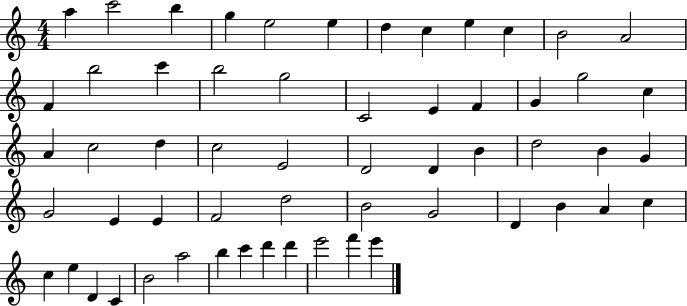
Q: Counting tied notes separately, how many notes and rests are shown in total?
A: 58